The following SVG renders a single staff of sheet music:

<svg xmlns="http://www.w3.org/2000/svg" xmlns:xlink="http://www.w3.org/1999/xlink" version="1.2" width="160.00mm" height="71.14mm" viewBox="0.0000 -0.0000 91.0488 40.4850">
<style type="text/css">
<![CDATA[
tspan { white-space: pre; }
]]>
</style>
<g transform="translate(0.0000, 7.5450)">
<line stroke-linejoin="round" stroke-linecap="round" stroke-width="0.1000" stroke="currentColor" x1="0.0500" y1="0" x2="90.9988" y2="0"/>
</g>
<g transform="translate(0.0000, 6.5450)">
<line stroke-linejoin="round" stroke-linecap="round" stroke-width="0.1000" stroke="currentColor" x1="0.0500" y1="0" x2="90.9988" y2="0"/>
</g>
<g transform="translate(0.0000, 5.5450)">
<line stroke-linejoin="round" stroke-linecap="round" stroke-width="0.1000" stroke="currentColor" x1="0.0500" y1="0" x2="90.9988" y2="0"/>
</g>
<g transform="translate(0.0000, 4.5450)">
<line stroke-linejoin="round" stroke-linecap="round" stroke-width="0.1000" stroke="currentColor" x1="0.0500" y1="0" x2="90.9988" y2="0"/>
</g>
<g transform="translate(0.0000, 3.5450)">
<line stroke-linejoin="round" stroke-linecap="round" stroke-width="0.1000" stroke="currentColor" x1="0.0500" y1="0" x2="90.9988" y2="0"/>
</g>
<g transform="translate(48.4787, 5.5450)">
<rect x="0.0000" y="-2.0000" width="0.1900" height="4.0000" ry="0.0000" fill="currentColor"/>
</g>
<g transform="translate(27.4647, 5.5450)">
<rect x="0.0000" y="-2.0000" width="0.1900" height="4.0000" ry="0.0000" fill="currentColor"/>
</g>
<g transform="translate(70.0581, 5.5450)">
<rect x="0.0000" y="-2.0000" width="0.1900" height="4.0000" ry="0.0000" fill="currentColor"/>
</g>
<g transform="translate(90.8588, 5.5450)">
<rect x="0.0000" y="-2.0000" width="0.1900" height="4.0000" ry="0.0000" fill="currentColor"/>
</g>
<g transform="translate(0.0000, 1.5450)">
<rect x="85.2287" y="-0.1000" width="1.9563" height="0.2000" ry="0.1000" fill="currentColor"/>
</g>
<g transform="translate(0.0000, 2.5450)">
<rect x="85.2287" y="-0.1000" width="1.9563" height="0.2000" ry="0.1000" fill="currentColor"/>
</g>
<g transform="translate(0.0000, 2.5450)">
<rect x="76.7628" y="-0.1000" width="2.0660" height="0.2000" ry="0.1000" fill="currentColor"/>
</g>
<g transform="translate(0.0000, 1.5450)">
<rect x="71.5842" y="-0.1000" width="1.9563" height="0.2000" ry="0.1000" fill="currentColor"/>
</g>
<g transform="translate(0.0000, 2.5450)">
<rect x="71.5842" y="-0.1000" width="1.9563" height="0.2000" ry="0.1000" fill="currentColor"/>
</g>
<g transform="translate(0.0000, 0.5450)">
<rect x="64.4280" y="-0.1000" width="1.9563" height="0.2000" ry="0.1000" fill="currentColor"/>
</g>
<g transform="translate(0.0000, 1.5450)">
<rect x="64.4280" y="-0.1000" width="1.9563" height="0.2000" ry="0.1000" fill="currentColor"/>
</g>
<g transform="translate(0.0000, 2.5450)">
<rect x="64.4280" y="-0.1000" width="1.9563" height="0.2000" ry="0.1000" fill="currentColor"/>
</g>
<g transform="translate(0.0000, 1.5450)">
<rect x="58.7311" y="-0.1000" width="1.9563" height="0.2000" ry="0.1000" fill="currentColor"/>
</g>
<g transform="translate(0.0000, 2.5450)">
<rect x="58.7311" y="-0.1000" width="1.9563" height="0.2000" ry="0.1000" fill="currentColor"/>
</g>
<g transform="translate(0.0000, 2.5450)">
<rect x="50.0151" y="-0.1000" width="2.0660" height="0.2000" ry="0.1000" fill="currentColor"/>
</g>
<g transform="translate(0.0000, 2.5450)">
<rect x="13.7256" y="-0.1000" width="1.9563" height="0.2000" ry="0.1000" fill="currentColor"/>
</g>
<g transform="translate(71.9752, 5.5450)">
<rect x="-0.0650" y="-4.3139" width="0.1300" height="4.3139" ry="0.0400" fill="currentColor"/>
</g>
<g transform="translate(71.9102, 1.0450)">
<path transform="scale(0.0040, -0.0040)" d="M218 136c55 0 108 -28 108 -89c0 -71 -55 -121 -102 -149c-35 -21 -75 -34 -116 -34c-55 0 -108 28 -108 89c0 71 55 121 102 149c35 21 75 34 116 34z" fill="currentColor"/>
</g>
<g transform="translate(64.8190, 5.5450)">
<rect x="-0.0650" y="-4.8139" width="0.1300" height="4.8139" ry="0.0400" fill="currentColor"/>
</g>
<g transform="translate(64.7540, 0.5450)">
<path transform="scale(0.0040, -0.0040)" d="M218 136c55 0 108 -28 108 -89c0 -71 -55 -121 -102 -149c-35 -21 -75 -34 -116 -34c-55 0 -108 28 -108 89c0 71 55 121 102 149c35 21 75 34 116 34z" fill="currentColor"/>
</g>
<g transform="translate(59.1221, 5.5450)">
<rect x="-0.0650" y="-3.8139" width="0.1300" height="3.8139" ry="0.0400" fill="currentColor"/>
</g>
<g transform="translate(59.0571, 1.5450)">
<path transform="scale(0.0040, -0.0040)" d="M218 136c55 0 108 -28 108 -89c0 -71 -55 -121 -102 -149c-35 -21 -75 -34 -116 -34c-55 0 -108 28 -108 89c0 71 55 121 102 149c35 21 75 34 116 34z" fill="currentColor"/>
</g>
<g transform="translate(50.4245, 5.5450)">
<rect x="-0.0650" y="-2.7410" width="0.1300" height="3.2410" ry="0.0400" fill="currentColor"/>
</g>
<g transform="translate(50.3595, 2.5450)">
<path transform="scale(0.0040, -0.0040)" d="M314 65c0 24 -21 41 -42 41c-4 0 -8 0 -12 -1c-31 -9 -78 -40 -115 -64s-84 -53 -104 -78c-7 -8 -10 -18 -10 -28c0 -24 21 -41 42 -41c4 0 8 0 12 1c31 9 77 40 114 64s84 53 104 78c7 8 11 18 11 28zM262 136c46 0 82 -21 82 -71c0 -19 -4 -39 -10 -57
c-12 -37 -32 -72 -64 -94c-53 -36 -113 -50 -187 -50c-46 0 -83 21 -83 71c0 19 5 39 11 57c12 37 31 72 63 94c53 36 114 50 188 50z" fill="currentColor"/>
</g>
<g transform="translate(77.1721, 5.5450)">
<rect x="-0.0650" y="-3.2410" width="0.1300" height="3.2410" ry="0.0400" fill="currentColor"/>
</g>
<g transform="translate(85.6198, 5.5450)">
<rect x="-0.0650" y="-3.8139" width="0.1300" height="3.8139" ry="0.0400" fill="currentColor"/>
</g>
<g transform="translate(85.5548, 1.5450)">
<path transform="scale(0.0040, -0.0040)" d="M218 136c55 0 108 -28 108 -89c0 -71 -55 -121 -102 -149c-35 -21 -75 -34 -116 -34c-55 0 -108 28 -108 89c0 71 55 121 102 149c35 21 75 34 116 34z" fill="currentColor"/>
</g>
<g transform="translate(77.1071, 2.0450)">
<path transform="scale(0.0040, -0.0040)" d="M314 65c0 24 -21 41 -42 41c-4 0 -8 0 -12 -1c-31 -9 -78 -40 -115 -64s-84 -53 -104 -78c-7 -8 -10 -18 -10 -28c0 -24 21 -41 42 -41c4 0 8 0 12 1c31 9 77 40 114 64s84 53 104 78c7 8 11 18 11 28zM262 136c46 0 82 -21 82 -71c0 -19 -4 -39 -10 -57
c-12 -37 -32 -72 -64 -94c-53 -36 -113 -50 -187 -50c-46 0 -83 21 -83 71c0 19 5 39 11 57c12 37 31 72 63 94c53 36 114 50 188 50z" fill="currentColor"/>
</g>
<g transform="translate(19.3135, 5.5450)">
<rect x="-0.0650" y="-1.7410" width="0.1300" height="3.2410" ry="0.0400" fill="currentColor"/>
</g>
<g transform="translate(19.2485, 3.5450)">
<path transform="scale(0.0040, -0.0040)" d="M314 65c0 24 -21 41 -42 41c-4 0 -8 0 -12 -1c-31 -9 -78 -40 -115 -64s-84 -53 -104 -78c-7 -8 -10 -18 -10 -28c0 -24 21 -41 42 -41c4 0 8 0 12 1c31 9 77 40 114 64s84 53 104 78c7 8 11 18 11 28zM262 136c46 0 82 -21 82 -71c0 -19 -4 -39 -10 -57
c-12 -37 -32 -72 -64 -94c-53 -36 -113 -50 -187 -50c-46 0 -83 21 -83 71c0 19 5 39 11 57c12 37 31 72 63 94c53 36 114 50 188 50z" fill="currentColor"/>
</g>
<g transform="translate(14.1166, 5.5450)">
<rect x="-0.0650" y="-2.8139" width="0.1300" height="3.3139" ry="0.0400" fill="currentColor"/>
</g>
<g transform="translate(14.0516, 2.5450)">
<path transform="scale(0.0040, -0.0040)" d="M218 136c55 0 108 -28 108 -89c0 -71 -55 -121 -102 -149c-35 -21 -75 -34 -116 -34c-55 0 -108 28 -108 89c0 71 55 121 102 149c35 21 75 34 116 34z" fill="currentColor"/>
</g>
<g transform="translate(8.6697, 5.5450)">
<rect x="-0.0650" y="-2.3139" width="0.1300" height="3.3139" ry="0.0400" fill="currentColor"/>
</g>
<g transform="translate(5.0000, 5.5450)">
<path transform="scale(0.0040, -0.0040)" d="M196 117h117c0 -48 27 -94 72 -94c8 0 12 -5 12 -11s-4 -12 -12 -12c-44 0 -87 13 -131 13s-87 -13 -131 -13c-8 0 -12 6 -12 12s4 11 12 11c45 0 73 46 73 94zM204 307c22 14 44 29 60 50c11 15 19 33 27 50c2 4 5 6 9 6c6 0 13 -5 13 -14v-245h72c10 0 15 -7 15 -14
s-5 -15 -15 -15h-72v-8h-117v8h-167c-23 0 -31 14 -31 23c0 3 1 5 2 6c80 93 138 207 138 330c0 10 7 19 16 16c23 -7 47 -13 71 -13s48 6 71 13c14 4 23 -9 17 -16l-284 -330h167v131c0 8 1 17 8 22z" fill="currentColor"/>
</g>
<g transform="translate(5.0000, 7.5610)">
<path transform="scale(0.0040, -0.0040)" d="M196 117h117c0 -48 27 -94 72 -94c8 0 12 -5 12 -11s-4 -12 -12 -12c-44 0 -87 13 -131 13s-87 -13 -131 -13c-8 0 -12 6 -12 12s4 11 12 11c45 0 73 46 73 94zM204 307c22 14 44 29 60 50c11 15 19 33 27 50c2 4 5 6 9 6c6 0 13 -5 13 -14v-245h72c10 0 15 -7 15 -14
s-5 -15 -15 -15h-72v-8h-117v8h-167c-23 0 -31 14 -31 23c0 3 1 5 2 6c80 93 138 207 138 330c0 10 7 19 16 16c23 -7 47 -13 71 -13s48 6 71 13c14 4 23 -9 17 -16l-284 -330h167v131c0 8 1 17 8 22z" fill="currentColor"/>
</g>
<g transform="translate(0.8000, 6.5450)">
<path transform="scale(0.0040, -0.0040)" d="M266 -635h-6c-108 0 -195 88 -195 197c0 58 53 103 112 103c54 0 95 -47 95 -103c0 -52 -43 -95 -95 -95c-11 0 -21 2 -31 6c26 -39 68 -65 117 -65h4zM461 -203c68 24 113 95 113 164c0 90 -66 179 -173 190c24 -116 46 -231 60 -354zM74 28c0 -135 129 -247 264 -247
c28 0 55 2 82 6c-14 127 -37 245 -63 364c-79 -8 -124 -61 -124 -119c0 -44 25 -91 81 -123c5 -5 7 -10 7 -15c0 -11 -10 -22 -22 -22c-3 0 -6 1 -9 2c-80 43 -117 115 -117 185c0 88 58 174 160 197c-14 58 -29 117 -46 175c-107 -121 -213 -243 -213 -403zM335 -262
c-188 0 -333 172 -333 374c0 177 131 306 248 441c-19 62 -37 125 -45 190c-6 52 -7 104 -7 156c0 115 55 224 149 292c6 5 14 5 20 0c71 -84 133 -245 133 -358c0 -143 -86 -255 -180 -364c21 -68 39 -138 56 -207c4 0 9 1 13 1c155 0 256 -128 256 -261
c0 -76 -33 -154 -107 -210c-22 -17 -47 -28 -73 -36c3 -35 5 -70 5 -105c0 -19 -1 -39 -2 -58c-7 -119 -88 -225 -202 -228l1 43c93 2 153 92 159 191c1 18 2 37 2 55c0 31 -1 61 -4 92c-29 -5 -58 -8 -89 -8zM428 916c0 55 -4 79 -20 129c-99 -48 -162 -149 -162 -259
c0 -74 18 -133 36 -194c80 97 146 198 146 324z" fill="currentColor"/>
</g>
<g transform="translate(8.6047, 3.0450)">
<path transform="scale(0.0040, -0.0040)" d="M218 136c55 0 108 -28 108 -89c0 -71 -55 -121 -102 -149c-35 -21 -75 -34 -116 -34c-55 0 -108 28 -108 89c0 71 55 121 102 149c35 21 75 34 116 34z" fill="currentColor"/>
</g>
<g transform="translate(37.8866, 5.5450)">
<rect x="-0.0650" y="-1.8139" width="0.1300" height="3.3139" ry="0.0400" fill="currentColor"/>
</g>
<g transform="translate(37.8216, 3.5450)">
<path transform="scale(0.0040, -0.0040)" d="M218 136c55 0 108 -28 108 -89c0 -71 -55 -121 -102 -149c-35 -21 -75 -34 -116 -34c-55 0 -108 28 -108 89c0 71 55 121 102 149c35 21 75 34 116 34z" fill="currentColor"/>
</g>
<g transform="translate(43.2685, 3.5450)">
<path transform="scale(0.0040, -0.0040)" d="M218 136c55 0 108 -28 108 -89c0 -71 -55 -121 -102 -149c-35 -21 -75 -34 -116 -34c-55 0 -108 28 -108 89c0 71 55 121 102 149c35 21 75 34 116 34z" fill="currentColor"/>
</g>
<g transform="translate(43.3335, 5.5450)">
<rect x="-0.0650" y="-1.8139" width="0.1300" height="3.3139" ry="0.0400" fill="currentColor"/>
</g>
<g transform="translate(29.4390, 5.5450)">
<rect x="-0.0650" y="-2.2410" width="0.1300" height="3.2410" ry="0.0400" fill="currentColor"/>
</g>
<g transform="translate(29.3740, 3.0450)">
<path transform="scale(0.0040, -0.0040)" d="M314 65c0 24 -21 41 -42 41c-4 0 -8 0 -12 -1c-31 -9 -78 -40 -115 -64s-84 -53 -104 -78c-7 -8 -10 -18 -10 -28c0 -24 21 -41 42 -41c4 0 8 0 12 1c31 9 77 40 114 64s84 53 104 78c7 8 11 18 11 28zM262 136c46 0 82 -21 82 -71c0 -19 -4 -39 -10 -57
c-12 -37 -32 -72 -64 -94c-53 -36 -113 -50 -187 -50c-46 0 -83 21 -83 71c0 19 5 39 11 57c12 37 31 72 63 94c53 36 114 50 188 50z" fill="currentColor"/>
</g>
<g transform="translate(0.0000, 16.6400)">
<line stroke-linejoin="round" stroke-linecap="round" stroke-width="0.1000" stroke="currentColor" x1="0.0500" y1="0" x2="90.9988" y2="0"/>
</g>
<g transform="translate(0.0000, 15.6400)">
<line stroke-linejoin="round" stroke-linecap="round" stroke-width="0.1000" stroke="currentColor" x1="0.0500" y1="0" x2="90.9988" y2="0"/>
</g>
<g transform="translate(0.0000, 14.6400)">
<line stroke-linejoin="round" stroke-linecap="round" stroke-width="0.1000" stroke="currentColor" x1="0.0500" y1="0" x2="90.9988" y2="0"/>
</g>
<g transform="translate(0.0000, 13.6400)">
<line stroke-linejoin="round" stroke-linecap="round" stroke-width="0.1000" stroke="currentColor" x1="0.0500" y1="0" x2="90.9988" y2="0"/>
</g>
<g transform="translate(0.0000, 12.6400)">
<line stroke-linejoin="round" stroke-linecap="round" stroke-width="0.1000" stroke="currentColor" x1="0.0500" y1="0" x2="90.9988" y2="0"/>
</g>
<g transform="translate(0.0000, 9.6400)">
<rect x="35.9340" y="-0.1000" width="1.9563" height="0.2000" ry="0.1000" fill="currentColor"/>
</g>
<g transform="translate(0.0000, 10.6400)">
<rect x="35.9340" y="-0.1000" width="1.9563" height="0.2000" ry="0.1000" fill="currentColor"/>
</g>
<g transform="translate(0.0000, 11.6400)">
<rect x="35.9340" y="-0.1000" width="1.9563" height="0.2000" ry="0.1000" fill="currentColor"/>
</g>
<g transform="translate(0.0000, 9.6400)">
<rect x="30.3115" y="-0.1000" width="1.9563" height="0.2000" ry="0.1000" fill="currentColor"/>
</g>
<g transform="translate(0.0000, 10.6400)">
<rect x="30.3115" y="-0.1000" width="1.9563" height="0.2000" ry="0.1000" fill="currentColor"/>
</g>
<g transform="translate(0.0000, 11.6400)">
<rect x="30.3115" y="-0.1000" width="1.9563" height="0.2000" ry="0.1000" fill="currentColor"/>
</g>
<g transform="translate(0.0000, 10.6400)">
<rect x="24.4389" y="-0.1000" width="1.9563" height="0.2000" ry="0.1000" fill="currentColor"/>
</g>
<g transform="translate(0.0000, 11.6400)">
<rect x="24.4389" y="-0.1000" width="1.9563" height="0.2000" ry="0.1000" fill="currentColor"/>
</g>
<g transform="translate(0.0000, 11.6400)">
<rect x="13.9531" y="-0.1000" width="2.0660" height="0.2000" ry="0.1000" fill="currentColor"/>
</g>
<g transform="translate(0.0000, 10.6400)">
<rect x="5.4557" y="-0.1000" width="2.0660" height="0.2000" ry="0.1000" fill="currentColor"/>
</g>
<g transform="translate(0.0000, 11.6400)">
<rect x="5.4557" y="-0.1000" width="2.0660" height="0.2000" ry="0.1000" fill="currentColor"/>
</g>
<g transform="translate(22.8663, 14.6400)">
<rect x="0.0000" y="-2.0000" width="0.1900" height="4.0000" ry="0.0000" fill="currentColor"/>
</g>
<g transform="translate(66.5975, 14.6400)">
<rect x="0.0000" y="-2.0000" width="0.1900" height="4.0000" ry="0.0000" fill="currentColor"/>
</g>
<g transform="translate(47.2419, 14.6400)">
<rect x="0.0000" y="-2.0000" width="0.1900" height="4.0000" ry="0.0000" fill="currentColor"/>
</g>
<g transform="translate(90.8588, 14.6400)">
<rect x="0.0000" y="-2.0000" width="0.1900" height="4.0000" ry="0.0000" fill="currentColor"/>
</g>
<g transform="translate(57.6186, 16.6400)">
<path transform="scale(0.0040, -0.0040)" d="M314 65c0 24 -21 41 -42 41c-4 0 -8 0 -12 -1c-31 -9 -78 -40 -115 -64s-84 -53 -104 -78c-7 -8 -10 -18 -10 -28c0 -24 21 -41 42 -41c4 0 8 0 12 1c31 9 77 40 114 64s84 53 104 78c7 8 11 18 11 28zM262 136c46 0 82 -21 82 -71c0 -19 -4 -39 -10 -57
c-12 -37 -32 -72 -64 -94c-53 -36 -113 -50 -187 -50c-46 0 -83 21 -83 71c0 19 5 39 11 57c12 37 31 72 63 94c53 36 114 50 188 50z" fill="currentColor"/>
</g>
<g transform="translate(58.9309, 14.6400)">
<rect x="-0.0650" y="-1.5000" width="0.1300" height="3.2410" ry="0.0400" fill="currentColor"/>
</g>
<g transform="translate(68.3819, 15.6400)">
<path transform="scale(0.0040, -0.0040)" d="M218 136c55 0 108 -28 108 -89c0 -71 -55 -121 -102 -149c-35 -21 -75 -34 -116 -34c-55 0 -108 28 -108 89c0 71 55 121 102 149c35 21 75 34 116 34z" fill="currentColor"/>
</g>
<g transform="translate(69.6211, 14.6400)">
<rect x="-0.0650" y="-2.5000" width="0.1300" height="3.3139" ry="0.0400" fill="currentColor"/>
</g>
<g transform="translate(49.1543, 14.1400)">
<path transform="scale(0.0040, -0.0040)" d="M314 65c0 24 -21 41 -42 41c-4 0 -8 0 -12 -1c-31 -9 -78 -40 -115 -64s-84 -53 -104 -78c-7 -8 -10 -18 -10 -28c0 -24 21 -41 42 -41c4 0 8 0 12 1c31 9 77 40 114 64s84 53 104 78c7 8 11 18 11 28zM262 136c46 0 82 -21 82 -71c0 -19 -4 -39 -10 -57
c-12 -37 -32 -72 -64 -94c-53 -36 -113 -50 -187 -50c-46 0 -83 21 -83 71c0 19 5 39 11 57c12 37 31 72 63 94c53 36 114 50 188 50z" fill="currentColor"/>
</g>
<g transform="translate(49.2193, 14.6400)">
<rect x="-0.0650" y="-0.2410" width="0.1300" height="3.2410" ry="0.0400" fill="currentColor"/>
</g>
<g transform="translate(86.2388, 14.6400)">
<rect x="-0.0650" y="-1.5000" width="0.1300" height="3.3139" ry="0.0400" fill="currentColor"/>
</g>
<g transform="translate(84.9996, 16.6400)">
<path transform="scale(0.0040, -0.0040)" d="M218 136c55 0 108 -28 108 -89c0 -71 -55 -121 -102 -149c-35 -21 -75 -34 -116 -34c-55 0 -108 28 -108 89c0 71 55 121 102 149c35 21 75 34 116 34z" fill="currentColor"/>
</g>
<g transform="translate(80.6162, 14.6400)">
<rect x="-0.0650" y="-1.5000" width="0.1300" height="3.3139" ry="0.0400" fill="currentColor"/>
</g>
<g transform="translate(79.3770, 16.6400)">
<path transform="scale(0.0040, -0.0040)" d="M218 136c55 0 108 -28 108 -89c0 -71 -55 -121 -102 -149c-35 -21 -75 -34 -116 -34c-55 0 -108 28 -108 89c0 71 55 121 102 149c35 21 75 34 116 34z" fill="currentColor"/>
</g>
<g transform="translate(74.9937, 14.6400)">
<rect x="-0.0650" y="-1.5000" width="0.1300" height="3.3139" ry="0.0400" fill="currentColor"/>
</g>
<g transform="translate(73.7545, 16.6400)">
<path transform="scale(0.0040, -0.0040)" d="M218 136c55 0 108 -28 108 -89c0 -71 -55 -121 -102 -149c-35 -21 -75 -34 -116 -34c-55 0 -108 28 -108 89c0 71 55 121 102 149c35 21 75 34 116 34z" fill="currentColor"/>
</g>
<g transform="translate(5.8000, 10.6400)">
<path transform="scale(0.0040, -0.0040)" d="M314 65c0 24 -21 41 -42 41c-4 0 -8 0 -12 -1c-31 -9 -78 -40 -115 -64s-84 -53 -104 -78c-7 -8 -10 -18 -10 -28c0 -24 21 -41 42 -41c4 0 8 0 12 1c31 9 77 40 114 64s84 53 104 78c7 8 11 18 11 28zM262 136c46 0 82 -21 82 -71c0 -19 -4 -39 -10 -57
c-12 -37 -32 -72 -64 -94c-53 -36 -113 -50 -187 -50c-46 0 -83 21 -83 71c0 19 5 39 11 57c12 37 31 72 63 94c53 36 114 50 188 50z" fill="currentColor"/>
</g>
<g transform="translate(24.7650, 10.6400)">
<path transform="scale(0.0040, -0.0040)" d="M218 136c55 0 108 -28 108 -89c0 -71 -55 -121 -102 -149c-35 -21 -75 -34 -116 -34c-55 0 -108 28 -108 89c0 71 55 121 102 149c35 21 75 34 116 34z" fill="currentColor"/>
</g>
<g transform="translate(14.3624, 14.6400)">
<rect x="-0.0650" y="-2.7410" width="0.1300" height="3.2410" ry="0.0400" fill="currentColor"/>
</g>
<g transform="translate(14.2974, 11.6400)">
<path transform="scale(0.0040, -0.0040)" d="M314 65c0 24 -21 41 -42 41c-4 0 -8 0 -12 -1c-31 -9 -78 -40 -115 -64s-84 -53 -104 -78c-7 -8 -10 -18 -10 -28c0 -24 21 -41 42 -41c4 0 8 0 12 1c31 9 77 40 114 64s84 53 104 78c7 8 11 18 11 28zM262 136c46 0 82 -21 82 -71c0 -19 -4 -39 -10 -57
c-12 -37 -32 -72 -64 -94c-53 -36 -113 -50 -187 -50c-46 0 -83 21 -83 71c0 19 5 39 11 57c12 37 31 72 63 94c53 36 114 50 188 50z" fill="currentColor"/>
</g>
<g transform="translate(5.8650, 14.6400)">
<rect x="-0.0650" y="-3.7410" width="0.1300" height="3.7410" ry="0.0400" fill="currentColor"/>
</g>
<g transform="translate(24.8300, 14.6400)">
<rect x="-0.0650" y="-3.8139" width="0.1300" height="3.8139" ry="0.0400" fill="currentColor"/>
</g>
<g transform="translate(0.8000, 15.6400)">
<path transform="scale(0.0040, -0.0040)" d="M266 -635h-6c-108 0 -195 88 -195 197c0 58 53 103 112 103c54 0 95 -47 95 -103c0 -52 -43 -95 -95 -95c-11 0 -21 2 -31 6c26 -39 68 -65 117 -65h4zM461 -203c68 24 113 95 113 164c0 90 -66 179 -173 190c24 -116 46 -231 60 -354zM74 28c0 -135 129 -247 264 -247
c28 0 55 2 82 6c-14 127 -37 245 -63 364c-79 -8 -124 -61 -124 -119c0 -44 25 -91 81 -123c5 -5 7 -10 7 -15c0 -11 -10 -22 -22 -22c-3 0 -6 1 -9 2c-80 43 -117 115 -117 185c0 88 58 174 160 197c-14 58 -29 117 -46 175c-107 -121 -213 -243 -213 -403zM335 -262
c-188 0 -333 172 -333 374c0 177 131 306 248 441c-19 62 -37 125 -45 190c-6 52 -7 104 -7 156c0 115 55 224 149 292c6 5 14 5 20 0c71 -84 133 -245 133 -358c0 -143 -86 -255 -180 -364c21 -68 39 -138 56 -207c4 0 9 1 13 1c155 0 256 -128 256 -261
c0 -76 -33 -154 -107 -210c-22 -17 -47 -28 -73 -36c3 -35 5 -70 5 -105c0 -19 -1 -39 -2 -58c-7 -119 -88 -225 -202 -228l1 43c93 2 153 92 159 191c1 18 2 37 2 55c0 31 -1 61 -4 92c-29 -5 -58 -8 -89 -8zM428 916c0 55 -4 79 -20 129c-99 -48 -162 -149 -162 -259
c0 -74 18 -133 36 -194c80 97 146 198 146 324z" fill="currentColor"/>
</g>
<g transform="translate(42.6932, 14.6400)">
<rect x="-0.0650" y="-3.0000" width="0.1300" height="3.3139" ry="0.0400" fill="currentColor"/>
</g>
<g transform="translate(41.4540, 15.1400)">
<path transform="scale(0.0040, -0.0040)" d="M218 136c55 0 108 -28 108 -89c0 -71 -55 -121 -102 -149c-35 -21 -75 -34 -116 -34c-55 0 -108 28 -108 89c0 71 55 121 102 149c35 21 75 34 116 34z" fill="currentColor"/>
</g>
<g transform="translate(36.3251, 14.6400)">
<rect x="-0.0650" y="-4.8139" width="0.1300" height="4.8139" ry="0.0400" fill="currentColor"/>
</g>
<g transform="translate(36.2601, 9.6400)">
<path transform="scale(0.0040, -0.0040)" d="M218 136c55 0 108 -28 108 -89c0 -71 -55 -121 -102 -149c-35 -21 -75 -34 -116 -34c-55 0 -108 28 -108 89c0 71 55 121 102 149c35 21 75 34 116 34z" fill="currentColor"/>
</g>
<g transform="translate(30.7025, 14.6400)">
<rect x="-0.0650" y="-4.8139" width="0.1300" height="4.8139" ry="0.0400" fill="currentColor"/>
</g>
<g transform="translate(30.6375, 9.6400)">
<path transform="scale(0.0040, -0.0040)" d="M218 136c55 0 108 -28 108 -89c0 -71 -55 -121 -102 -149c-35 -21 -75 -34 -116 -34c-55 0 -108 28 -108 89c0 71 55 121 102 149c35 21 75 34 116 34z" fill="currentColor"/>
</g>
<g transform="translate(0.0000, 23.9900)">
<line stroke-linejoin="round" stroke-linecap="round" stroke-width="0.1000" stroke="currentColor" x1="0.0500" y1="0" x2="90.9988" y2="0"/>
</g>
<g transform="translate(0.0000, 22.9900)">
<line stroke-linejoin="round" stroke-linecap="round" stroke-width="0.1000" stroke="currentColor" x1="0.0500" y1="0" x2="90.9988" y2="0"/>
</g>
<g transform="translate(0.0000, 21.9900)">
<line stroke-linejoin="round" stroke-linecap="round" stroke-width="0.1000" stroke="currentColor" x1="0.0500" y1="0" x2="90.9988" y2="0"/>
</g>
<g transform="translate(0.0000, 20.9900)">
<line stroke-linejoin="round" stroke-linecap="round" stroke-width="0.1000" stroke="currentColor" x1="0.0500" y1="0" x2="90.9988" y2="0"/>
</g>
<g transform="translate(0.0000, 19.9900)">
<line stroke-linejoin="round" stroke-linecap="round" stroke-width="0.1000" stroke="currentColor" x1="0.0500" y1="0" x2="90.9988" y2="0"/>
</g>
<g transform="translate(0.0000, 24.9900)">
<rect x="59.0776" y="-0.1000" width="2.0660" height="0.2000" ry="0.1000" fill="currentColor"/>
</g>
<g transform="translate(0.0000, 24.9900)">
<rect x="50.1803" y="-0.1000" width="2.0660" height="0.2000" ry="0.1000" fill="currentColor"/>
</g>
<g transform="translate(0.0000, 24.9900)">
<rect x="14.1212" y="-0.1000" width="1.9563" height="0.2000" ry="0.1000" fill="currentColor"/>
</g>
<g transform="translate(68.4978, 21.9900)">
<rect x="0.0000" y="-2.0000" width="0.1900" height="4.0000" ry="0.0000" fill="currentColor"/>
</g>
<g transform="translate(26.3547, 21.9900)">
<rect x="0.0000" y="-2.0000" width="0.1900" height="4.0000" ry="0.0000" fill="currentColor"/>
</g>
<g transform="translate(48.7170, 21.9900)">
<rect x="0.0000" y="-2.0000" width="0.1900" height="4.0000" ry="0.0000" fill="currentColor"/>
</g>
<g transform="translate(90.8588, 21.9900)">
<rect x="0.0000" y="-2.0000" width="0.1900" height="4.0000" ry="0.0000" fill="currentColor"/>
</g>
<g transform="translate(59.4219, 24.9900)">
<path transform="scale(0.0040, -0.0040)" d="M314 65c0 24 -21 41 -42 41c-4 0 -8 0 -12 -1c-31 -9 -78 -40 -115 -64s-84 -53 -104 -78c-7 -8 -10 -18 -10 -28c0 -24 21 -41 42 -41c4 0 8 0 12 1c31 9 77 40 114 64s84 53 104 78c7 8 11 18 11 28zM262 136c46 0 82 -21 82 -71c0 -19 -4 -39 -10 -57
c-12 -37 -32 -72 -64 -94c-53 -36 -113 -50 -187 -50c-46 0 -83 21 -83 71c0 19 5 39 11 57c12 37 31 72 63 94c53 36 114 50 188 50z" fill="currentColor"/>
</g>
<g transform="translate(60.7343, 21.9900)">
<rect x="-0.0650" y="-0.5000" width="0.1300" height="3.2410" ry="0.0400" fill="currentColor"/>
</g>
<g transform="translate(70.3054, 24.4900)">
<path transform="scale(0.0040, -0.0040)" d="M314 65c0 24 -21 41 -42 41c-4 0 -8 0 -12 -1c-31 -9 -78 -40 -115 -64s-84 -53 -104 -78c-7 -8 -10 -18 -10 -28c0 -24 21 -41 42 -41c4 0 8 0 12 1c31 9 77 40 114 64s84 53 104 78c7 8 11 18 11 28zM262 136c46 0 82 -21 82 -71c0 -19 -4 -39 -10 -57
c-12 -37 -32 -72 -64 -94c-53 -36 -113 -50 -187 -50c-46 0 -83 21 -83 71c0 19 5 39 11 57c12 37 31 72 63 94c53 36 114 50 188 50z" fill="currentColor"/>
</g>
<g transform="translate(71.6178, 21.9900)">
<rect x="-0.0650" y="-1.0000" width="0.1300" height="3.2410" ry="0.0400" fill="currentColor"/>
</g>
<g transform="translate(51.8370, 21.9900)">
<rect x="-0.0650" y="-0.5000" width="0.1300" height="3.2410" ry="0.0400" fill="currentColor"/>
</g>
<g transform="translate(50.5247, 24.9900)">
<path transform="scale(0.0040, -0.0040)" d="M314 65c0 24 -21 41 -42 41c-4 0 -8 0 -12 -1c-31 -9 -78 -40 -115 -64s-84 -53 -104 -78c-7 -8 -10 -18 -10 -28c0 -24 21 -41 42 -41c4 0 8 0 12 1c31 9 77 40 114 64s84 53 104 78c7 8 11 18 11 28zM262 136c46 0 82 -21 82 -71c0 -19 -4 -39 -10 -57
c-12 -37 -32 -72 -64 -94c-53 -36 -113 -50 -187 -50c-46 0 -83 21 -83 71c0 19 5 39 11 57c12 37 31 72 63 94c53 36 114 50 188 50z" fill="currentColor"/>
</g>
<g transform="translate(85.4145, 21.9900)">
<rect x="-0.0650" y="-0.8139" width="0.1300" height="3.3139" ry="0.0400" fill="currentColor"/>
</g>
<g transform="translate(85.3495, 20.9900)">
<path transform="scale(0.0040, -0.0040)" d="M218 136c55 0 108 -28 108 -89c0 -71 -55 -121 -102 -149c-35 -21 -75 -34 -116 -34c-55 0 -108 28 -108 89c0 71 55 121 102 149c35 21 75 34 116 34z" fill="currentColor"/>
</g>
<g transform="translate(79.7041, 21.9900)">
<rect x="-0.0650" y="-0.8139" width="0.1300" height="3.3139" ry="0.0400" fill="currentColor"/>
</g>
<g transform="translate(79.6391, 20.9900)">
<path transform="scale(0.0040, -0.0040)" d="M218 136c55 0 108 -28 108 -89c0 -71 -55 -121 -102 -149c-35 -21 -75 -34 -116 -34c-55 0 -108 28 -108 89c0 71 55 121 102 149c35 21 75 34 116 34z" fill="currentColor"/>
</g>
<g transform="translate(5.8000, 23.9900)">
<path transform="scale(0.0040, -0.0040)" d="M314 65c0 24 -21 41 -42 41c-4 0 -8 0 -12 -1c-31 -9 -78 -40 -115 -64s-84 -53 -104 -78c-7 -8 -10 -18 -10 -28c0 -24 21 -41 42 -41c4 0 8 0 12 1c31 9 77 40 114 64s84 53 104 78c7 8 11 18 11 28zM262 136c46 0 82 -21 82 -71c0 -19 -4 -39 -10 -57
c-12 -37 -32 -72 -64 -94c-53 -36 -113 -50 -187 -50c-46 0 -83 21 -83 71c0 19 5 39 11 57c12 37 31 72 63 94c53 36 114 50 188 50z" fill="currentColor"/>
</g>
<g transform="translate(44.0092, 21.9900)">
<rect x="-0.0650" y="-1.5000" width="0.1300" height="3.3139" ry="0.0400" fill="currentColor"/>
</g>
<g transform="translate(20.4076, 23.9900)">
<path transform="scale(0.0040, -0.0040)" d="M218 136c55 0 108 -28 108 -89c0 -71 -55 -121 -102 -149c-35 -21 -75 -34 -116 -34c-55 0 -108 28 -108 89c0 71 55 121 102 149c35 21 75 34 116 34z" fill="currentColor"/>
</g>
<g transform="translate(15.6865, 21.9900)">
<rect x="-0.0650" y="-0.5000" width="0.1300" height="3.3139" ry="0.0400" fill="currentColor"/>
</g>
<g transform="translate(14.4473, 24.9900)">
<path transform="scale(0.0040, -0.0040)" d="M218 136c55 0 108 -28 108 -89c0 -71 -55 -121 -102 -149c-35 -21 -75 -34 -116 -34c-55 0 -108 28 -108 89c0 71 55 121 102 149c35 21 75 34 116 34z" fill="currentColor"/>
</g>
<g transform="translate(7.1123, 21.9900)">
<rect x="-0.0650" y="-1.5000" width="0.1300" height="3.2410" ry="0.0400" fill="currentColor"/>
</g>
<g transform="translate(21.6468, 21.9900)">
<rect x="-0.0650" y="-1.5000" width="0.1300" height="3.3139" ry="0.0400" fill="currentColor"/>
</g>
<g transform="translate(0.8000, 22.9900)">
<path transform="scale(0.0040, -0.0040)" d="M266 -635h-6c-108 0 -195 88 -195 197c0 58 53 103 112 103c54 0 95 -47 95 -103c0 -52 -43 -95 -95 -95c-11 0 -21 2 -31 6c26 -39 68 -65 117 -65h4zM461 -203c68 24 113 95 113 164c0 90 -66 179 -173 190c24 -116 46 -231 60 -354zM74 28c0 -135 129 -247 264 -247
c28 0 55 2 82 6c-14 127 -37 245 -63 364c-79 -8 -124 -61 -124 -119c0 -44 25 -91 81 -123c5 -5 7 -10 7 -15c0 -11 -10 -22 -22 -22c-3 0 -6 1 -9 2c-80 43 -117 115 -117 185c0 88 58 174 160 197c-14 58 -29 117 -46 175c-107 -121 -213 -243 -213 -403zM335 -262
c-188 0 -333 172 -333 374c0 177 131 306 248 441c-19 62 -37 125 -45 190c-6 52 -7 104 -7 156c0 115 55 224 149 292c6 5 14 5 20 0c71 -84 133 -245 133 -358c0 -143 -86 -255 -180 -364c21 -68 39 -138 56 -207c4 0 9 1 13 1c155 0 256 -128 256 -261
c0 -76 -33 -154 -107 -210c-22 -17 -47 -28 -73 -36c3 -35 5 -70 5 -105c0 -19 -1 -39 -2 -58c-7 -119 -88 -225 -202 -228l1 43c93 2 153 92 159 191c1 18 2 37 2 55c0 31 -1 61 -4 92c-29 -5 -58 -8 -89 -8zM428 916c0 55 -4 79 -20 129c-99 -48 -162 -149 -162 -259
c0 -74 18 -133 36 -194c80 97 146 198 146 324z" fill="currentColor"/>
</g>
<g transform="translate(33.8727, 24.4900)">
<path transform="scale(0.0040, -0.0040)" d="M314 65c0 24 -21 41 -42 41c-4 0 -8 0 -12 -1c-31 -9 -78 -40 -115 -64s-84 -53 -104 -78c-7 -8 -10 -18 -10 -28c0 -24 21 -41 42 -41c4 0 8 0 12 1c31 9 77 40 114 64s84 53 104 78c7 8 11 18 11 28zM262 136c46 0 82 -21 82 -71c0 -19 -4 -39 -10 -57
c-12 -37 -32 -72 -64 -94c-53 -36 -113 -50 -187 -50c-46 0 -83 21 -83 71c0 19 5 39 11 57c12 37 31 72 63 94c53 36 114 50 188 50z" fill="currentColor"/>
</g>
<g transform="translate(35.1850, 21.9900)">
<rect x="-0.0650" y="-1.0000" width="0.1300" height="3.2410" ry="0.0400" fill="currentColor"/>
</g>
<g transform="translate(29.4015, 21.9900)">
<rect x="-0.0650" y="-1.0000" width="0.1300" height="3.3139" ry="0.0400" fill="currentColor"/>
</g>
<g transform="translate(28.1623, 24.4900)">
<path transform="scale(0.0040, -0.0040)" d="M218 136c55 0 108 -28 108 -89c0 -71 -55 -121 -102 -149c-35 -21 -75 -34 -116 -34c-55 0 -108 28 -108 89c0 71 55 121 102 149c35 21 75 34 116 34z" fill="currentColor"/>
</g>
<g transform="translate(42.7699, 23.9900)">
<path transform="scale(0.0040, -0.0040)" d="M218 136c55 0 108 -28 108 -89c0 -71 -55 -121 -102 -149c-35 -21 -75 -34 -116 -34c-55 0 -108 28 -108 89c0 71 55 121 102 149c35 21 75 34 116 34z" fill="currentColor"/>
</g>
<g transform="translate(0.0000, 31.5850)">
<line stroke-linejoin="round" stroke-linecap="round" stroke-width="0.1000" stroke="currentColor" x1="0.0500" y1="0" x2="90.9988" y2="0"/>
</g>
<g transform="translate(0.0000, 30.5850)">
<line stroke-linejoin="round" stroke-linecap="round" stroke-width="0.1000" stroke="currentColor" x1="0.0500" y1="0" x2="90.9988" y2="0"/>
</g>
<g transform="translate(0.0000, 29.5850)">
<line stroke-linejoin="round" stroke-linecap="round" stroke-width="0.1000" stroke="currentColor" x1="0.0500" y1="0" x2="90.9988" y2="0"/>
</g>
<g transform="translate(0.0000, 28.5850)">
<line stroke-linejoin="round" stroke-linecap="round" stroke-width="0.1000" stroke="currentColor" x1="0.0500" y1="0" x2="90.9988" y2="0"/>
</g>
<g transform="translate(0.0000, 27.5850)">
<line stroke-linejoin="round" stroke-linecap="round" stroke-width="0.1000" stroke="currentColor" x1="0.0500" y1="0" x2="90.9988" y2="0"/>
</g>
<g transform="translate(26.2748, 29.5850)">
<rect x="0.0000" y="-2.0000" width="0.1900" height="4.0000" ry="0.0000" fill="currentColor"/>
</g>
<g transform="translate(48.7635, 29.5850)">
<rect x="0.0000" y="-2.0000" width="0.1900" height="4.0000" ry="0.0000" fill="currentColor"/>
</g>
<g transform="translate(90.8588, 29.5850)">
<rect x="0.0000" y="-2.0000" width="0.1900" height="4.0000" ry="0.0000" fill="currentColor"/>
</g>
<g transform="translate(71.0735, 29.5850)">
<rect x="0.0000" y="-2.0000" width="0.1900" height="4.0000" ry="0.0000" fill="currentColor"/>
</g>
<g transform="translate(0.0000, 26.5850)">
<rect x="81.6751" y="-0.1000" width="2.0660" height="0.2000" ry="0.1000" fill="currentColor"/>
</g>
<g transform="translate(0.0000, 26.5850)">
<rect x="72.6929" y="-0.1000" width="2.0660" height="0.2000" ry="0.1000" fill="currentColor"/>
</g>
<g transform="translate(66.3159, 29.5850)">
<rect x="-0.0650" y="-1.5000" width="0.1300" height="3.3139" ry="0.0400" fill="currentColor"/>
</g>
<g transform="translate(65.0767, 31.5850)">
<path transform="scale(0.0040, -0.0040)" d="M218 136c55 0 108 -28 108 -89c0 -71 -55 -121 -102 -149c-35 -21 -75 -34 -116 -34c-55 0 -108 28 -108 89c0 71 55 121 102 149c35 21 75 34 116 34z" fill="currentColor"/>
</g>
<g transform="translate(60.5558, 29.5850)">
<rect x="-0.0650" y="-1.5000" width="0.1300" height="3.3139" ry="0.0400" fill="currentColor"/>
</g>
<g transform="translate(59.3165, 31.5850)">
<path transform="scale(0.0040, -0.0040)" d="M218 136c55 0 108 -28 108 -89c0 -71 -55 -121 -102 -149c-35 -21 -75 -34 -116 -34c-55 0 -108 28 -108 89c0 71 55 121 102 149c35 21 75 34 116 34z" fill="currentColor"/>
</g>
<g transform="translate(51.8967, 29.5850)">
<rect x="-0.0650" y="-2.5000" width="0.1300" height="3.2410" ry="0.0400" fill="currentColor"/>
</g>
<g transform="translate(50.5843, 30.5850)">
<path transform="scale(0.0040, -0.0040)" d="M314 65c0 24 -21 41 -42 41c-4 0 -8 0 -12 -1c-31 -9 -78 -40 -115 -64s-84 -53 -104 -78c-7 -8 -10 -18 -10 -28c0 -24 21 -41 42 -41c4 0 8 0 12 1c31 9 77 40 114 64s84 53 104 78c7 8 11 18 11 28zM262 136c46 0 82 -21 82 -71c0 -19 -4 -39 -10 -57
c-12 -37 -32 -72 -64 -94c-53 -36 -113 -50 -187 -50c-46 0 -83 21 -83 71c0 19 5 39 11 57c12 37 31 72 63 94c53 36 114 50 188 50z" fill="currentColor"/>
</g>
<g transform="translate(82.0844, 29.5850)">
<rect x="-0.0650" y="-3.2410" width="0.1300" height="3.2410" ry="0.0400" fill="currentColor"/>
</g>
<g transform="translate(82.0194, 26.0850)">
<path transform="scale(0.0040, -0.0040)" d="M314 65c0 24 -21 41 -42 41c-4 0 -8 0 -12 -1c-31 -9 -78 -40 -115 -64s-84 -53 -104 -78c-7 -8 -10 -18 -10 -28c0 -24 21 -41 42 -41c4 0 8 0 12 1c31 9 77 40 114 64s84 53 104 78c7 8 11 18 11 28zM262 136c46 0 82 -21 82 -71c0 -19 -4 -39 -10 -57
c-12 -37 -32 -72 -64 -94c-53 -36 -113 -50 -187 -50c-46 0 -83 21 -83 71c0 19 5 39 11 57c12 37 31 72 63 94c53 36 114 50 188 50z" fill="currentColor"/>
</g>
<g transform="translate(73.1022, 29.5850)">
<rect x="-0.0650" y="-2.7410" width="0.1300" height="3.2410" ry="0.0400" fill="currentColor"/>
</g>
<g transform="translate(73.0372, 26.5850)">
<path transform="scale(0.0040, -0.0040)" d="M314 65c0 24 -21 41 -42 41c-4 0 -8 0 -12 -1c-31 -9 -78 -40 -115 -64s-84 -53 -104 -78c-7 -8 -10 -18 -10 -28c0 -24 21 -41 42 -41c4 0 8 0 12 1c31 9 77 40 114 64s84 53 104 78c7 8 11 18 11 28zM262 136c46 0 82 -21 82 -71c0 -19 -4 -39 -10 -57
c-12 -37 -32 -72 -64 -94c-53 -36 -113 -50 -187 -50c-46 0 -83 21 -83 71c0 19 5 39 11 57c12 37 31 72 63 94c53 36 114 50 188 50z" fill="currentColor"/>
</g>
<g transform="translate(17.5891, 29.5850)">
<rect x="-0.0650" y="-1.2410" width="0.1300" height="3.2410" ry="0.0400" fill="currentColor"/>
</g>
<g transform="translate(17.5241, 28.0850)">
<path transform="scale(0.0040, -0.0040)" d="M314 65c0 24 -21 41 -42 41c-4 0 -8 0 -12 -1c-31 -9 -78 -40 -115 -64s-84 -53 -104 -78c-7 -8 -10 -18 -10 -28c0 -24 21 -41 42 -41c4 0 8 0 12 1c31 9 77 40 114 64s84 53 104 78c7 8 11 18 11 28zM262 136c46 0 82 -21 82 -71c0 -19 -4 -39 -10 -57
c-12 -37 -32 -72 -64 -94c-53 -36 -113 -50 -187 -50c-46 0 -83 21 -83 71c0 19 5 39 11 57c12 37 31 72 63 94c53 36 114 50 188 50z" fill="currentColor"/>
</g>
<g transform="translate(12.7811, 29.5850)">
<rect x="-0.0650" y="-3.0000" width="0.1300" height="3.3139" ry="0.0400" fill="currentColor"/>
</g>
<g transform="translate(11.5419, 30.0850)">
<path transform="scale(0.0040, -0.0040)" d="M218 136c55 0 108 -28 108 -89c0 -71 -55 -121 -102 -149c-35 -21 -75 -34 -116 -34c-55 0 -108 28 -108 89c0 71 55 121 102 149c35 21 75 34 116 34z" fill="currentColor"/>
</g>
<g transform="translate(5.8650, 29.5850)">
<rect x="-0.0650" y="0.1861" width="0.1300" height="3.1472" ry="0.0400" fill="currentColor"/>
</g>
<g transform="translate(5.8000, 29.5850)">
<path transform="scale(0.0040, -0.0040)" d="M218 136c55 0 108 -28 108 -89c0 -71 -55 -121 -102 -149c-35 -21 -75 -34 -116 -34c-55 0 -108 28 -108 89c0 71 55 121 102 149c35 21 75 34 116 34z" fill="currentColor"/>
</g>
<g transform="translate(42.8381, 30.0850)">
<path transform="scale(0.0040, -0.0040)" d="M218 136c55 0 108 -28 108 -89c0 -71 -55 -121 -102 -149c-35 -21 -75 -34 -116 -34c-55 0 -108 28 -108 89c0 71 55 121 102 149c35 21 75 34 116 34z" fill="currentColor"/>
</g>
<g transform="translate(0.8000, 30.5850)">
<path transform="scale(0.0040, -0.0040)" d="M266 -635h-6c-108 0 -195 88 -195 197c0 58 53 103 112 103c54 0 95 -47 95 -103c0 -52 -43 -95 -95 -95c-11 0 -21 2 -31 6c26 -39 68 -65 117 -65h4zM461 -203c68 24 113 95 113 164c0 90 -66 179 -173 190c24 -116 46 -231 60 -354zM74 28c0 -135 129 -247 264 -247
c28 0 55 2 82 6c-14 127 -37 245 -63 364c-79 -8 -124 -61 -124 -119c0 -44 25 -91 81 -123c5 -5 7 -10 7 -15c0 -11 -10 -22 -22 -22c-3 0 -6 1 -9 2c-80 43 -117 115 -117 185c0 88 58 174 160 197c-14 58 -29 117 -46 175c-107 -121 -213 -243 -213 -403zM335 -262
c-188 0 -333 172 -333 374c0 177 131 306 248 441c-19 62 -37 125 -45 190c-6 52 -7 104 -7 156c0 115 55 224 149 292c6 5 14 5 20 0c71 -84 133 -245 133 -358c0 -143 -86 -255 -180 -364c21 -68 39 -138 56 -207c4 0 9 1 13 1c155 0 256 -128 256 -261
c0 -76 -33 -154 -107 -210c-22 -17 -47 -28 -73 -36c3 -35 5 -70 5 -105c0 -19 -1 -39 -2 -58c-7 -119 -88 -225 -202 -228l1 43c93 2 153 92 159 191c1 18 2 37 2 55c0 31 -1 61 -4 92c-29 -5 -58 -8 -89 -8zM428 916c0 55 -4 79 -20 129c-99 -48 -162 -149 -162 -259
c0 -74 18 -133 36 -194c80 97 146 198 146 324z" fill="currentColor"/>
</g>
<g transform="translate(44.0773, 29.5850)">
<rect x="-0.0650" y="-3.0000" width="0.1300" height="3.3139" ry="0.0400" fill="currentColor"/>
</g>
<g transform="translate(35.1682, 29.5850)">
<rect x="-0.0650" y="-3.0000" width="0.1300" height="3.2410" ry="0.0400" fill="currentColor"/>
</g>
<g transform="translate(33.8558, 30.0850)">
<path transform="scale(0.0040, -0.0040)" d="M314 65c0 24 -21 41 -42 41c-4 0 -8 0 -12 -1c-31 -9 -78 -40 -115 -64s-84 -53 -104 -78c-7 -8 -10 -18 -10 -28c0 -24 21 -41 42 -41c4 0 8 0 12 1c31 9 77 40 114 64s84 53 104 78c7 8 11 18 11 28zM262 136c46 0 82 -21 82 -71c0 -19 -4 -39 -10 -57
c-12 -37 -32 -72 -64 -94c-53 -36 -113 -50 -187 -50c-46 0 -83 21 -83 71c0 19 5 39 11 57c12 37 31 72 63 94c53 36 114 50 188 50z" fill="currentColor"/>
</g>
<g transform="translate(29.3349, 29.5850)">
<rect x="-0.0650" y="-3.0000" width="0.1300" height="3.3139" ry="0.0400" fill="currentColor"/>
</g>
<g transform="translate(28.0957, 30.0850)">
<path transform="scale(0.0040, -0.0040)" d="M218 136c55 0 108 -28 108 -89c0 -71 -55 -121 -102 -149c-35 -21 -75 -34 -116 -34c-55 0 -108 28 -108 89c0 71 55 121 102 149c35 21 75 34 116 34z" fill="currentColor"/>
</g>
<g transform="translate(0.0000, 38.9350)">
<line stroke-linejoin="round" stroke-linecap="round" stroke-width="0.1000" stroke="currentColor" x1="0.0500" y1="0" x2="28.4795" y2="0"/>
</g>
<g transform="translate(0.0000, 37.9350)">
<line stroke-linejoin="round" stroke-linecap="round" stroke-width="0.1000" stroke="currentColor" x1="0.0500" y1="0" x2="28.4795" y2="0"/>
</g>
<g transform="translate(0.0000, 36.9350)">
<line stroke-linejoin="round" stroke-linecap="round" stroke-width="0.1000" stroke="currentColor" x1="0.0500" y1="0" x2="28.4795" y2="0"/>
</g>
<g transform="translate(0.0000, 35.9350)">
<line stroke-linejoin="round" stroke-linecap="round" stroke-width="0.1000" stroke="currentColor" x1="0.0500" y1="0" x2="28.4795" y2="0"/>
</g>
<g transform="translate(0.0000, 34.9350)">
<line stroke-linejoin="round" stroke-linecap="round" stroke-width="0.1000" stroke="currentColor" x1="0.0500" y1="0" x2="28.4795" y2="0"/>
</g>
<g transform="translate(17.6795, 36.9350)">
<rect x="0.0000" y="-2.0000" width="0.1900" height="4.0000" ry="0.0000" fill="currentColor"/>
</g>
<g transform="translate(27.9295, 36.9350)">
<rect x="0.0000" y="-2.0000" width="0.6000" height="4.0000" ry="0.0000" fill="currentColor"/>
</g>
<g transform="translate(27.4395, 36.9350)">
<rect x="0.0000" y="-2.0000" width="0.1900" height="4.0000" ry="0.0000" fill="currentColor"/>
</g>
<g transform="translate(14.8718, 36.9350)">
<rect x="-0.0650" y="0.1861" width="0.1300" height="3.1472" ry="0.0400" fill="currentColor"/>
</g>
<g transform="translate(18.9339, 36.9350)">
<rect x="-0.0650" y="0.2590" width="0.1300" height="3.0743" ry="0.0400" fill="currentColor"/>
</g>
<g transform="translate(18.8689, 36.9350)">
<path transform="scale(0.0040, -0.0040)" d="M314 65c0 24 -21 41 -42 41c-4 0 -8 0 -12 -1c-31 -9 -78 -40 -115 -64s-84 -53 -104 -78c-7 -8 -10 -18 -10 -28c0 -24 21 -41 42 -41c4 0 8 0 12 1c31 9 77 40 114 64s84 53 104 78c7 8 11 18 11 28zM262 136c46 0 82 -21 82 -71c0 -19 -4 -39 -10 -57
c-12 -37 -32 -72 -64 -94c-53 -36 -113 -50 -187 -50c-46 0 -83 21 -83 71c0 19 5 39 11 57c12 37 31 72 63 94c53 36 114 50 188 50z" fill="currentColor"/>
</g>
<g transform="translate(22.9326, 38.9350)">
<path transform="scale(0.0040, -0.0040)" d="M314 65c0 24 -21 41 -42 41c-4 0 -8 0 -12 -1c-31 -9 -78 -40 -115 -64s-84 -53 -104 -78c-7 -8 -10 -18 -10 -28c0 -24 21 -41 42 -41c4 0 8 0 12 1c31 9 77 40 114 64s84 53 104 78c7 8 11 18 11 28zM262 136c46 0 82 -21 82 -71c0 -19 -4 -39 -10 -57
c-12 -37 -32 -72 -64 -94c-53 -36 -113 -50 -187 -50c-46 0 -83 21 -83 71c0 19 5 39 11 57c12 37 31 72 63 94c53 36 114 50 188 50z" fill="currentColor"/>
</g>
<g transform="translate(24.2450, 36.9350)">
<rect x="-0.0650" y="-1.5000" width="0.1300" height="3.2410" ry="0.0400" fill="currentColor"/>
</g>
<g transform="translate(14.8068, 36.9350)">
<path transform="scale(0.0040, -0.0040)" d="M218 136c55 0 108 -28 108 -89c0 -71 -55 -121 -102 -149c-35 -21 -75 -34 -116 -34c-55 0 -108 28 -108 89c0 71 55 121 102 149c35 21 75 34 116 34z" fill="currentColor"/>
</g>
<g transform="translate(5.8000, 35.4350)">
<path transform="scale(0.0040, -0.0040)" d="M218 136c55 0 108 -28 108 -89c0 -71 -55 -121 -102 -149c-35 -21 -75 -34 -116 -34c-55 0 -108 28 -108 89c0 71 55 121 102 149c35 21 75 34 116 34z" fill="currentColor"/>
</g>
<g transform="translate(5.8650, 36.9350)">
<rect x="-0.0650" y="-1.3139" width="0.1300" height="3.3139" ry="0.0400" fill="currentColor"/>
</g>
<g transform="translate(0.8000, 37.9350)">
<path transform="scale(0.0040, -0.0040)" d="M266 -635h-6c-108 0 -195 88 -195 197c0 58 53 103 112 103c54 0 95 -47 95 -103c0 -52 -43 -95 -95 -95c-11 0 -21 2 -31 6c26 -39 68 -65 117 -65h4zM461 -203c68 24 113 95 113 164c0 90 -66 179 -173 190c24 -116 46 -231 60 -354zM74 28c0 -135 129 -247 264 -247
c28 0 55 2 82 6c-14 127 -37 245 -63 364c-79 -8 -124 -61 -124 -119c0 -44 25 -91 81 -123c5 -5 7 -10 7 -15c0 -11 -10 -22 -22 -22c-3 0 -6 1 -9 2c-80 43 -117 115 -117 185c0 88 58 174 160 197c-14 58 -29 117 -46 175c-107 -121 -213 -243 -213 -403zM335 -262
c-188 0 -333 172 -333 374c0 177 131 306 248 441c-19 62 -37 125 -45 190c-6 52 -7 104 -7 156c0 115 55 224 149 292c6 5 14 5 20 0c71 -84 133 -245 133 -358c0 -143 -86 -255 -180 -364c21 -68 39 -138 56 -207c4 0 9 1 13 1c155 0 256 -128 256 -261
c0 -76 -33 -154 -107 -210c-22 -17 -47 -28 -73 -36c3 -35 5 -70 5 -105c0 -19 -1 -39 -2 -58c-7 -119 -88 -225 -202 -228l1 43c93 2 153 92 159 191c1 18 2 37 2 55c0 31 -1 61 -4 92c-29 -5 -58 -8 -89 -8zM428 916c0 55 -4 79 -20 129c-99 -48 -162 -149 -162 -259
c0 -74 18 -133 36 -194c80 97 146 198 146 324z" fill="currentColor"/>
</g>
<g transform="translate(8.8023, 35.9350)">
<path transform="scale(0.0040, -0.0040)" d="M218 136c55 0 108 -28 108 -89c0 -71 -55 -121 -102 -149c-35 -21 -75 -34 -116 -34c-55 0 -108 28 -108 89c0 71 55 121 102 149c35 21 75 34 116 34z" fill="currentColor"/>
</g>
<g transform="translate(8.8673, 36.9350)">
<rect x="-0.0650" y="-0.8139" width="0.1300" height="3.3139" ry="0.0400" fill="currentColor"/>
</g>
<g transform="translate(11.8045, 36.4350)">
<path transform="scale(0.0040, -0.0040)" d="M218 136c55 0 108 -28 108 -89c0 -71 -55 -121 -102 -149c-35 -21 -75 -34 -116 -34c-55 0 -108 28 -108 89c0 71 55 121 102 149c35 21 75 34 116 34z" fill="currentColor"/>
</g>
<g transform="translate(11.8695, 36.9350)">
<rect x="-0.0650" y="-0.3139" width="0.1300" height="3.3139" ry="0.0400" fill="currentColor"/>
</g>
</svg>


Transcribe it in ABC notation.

X:1
T:
M:4/4
L:1/8
K:C
g2 a2 f4 | g4 f2 f2 | a4 c'2 e'2 | d'2 b4 c'2 |
c'4 a4 | c'2 e'2 e'2 A2 | c4 E4 | G2 E2 E2 E2 |
E4 C2 E2 | D2 D4 E2 | C4 C4 | D4 d2 d2 |
B2 A2 e4 | A2 A4 A2 | G4 E2 E2 | a4 b4 |
e2 d2 c2 B2 | B4 E4 |]